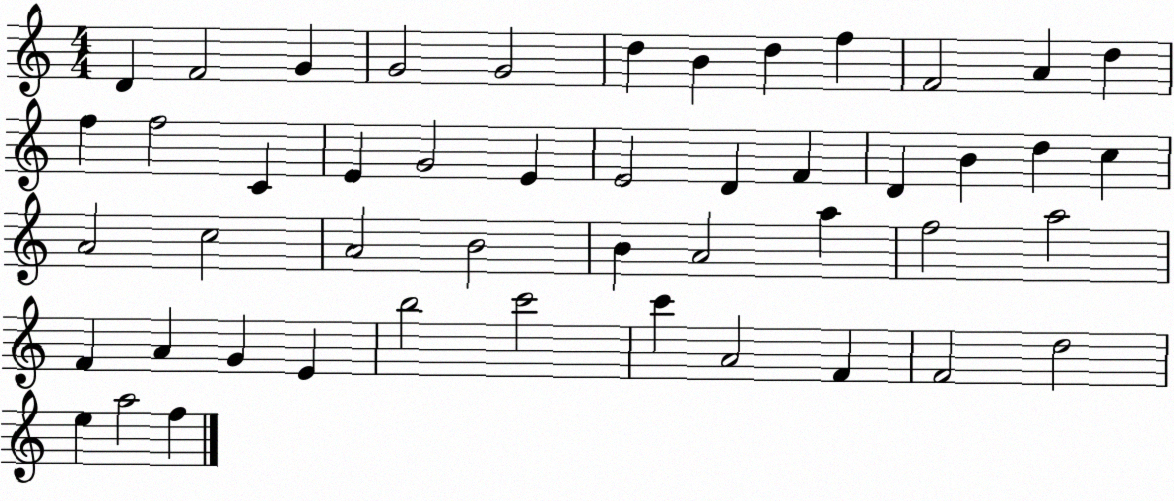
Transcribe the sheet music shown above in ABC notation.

X:1
T:
M:4/4
L:1/8
K:C
D2 F4 G2 | G4 G4 | d2 B2 d2 f2 | F4 A2 d2 |
f2 f4 C2 | E2 G4 E2 | E4 D2 F2 | D2 B2 d2 c2 |
A4 c4 | A4 B4 | B2 A4 a2 | f4 a4 |
F2 A2 G2 E2 | b4 c'4 | c'2 A4 F2 | F4 d4 |
e2 a4 f2 |]